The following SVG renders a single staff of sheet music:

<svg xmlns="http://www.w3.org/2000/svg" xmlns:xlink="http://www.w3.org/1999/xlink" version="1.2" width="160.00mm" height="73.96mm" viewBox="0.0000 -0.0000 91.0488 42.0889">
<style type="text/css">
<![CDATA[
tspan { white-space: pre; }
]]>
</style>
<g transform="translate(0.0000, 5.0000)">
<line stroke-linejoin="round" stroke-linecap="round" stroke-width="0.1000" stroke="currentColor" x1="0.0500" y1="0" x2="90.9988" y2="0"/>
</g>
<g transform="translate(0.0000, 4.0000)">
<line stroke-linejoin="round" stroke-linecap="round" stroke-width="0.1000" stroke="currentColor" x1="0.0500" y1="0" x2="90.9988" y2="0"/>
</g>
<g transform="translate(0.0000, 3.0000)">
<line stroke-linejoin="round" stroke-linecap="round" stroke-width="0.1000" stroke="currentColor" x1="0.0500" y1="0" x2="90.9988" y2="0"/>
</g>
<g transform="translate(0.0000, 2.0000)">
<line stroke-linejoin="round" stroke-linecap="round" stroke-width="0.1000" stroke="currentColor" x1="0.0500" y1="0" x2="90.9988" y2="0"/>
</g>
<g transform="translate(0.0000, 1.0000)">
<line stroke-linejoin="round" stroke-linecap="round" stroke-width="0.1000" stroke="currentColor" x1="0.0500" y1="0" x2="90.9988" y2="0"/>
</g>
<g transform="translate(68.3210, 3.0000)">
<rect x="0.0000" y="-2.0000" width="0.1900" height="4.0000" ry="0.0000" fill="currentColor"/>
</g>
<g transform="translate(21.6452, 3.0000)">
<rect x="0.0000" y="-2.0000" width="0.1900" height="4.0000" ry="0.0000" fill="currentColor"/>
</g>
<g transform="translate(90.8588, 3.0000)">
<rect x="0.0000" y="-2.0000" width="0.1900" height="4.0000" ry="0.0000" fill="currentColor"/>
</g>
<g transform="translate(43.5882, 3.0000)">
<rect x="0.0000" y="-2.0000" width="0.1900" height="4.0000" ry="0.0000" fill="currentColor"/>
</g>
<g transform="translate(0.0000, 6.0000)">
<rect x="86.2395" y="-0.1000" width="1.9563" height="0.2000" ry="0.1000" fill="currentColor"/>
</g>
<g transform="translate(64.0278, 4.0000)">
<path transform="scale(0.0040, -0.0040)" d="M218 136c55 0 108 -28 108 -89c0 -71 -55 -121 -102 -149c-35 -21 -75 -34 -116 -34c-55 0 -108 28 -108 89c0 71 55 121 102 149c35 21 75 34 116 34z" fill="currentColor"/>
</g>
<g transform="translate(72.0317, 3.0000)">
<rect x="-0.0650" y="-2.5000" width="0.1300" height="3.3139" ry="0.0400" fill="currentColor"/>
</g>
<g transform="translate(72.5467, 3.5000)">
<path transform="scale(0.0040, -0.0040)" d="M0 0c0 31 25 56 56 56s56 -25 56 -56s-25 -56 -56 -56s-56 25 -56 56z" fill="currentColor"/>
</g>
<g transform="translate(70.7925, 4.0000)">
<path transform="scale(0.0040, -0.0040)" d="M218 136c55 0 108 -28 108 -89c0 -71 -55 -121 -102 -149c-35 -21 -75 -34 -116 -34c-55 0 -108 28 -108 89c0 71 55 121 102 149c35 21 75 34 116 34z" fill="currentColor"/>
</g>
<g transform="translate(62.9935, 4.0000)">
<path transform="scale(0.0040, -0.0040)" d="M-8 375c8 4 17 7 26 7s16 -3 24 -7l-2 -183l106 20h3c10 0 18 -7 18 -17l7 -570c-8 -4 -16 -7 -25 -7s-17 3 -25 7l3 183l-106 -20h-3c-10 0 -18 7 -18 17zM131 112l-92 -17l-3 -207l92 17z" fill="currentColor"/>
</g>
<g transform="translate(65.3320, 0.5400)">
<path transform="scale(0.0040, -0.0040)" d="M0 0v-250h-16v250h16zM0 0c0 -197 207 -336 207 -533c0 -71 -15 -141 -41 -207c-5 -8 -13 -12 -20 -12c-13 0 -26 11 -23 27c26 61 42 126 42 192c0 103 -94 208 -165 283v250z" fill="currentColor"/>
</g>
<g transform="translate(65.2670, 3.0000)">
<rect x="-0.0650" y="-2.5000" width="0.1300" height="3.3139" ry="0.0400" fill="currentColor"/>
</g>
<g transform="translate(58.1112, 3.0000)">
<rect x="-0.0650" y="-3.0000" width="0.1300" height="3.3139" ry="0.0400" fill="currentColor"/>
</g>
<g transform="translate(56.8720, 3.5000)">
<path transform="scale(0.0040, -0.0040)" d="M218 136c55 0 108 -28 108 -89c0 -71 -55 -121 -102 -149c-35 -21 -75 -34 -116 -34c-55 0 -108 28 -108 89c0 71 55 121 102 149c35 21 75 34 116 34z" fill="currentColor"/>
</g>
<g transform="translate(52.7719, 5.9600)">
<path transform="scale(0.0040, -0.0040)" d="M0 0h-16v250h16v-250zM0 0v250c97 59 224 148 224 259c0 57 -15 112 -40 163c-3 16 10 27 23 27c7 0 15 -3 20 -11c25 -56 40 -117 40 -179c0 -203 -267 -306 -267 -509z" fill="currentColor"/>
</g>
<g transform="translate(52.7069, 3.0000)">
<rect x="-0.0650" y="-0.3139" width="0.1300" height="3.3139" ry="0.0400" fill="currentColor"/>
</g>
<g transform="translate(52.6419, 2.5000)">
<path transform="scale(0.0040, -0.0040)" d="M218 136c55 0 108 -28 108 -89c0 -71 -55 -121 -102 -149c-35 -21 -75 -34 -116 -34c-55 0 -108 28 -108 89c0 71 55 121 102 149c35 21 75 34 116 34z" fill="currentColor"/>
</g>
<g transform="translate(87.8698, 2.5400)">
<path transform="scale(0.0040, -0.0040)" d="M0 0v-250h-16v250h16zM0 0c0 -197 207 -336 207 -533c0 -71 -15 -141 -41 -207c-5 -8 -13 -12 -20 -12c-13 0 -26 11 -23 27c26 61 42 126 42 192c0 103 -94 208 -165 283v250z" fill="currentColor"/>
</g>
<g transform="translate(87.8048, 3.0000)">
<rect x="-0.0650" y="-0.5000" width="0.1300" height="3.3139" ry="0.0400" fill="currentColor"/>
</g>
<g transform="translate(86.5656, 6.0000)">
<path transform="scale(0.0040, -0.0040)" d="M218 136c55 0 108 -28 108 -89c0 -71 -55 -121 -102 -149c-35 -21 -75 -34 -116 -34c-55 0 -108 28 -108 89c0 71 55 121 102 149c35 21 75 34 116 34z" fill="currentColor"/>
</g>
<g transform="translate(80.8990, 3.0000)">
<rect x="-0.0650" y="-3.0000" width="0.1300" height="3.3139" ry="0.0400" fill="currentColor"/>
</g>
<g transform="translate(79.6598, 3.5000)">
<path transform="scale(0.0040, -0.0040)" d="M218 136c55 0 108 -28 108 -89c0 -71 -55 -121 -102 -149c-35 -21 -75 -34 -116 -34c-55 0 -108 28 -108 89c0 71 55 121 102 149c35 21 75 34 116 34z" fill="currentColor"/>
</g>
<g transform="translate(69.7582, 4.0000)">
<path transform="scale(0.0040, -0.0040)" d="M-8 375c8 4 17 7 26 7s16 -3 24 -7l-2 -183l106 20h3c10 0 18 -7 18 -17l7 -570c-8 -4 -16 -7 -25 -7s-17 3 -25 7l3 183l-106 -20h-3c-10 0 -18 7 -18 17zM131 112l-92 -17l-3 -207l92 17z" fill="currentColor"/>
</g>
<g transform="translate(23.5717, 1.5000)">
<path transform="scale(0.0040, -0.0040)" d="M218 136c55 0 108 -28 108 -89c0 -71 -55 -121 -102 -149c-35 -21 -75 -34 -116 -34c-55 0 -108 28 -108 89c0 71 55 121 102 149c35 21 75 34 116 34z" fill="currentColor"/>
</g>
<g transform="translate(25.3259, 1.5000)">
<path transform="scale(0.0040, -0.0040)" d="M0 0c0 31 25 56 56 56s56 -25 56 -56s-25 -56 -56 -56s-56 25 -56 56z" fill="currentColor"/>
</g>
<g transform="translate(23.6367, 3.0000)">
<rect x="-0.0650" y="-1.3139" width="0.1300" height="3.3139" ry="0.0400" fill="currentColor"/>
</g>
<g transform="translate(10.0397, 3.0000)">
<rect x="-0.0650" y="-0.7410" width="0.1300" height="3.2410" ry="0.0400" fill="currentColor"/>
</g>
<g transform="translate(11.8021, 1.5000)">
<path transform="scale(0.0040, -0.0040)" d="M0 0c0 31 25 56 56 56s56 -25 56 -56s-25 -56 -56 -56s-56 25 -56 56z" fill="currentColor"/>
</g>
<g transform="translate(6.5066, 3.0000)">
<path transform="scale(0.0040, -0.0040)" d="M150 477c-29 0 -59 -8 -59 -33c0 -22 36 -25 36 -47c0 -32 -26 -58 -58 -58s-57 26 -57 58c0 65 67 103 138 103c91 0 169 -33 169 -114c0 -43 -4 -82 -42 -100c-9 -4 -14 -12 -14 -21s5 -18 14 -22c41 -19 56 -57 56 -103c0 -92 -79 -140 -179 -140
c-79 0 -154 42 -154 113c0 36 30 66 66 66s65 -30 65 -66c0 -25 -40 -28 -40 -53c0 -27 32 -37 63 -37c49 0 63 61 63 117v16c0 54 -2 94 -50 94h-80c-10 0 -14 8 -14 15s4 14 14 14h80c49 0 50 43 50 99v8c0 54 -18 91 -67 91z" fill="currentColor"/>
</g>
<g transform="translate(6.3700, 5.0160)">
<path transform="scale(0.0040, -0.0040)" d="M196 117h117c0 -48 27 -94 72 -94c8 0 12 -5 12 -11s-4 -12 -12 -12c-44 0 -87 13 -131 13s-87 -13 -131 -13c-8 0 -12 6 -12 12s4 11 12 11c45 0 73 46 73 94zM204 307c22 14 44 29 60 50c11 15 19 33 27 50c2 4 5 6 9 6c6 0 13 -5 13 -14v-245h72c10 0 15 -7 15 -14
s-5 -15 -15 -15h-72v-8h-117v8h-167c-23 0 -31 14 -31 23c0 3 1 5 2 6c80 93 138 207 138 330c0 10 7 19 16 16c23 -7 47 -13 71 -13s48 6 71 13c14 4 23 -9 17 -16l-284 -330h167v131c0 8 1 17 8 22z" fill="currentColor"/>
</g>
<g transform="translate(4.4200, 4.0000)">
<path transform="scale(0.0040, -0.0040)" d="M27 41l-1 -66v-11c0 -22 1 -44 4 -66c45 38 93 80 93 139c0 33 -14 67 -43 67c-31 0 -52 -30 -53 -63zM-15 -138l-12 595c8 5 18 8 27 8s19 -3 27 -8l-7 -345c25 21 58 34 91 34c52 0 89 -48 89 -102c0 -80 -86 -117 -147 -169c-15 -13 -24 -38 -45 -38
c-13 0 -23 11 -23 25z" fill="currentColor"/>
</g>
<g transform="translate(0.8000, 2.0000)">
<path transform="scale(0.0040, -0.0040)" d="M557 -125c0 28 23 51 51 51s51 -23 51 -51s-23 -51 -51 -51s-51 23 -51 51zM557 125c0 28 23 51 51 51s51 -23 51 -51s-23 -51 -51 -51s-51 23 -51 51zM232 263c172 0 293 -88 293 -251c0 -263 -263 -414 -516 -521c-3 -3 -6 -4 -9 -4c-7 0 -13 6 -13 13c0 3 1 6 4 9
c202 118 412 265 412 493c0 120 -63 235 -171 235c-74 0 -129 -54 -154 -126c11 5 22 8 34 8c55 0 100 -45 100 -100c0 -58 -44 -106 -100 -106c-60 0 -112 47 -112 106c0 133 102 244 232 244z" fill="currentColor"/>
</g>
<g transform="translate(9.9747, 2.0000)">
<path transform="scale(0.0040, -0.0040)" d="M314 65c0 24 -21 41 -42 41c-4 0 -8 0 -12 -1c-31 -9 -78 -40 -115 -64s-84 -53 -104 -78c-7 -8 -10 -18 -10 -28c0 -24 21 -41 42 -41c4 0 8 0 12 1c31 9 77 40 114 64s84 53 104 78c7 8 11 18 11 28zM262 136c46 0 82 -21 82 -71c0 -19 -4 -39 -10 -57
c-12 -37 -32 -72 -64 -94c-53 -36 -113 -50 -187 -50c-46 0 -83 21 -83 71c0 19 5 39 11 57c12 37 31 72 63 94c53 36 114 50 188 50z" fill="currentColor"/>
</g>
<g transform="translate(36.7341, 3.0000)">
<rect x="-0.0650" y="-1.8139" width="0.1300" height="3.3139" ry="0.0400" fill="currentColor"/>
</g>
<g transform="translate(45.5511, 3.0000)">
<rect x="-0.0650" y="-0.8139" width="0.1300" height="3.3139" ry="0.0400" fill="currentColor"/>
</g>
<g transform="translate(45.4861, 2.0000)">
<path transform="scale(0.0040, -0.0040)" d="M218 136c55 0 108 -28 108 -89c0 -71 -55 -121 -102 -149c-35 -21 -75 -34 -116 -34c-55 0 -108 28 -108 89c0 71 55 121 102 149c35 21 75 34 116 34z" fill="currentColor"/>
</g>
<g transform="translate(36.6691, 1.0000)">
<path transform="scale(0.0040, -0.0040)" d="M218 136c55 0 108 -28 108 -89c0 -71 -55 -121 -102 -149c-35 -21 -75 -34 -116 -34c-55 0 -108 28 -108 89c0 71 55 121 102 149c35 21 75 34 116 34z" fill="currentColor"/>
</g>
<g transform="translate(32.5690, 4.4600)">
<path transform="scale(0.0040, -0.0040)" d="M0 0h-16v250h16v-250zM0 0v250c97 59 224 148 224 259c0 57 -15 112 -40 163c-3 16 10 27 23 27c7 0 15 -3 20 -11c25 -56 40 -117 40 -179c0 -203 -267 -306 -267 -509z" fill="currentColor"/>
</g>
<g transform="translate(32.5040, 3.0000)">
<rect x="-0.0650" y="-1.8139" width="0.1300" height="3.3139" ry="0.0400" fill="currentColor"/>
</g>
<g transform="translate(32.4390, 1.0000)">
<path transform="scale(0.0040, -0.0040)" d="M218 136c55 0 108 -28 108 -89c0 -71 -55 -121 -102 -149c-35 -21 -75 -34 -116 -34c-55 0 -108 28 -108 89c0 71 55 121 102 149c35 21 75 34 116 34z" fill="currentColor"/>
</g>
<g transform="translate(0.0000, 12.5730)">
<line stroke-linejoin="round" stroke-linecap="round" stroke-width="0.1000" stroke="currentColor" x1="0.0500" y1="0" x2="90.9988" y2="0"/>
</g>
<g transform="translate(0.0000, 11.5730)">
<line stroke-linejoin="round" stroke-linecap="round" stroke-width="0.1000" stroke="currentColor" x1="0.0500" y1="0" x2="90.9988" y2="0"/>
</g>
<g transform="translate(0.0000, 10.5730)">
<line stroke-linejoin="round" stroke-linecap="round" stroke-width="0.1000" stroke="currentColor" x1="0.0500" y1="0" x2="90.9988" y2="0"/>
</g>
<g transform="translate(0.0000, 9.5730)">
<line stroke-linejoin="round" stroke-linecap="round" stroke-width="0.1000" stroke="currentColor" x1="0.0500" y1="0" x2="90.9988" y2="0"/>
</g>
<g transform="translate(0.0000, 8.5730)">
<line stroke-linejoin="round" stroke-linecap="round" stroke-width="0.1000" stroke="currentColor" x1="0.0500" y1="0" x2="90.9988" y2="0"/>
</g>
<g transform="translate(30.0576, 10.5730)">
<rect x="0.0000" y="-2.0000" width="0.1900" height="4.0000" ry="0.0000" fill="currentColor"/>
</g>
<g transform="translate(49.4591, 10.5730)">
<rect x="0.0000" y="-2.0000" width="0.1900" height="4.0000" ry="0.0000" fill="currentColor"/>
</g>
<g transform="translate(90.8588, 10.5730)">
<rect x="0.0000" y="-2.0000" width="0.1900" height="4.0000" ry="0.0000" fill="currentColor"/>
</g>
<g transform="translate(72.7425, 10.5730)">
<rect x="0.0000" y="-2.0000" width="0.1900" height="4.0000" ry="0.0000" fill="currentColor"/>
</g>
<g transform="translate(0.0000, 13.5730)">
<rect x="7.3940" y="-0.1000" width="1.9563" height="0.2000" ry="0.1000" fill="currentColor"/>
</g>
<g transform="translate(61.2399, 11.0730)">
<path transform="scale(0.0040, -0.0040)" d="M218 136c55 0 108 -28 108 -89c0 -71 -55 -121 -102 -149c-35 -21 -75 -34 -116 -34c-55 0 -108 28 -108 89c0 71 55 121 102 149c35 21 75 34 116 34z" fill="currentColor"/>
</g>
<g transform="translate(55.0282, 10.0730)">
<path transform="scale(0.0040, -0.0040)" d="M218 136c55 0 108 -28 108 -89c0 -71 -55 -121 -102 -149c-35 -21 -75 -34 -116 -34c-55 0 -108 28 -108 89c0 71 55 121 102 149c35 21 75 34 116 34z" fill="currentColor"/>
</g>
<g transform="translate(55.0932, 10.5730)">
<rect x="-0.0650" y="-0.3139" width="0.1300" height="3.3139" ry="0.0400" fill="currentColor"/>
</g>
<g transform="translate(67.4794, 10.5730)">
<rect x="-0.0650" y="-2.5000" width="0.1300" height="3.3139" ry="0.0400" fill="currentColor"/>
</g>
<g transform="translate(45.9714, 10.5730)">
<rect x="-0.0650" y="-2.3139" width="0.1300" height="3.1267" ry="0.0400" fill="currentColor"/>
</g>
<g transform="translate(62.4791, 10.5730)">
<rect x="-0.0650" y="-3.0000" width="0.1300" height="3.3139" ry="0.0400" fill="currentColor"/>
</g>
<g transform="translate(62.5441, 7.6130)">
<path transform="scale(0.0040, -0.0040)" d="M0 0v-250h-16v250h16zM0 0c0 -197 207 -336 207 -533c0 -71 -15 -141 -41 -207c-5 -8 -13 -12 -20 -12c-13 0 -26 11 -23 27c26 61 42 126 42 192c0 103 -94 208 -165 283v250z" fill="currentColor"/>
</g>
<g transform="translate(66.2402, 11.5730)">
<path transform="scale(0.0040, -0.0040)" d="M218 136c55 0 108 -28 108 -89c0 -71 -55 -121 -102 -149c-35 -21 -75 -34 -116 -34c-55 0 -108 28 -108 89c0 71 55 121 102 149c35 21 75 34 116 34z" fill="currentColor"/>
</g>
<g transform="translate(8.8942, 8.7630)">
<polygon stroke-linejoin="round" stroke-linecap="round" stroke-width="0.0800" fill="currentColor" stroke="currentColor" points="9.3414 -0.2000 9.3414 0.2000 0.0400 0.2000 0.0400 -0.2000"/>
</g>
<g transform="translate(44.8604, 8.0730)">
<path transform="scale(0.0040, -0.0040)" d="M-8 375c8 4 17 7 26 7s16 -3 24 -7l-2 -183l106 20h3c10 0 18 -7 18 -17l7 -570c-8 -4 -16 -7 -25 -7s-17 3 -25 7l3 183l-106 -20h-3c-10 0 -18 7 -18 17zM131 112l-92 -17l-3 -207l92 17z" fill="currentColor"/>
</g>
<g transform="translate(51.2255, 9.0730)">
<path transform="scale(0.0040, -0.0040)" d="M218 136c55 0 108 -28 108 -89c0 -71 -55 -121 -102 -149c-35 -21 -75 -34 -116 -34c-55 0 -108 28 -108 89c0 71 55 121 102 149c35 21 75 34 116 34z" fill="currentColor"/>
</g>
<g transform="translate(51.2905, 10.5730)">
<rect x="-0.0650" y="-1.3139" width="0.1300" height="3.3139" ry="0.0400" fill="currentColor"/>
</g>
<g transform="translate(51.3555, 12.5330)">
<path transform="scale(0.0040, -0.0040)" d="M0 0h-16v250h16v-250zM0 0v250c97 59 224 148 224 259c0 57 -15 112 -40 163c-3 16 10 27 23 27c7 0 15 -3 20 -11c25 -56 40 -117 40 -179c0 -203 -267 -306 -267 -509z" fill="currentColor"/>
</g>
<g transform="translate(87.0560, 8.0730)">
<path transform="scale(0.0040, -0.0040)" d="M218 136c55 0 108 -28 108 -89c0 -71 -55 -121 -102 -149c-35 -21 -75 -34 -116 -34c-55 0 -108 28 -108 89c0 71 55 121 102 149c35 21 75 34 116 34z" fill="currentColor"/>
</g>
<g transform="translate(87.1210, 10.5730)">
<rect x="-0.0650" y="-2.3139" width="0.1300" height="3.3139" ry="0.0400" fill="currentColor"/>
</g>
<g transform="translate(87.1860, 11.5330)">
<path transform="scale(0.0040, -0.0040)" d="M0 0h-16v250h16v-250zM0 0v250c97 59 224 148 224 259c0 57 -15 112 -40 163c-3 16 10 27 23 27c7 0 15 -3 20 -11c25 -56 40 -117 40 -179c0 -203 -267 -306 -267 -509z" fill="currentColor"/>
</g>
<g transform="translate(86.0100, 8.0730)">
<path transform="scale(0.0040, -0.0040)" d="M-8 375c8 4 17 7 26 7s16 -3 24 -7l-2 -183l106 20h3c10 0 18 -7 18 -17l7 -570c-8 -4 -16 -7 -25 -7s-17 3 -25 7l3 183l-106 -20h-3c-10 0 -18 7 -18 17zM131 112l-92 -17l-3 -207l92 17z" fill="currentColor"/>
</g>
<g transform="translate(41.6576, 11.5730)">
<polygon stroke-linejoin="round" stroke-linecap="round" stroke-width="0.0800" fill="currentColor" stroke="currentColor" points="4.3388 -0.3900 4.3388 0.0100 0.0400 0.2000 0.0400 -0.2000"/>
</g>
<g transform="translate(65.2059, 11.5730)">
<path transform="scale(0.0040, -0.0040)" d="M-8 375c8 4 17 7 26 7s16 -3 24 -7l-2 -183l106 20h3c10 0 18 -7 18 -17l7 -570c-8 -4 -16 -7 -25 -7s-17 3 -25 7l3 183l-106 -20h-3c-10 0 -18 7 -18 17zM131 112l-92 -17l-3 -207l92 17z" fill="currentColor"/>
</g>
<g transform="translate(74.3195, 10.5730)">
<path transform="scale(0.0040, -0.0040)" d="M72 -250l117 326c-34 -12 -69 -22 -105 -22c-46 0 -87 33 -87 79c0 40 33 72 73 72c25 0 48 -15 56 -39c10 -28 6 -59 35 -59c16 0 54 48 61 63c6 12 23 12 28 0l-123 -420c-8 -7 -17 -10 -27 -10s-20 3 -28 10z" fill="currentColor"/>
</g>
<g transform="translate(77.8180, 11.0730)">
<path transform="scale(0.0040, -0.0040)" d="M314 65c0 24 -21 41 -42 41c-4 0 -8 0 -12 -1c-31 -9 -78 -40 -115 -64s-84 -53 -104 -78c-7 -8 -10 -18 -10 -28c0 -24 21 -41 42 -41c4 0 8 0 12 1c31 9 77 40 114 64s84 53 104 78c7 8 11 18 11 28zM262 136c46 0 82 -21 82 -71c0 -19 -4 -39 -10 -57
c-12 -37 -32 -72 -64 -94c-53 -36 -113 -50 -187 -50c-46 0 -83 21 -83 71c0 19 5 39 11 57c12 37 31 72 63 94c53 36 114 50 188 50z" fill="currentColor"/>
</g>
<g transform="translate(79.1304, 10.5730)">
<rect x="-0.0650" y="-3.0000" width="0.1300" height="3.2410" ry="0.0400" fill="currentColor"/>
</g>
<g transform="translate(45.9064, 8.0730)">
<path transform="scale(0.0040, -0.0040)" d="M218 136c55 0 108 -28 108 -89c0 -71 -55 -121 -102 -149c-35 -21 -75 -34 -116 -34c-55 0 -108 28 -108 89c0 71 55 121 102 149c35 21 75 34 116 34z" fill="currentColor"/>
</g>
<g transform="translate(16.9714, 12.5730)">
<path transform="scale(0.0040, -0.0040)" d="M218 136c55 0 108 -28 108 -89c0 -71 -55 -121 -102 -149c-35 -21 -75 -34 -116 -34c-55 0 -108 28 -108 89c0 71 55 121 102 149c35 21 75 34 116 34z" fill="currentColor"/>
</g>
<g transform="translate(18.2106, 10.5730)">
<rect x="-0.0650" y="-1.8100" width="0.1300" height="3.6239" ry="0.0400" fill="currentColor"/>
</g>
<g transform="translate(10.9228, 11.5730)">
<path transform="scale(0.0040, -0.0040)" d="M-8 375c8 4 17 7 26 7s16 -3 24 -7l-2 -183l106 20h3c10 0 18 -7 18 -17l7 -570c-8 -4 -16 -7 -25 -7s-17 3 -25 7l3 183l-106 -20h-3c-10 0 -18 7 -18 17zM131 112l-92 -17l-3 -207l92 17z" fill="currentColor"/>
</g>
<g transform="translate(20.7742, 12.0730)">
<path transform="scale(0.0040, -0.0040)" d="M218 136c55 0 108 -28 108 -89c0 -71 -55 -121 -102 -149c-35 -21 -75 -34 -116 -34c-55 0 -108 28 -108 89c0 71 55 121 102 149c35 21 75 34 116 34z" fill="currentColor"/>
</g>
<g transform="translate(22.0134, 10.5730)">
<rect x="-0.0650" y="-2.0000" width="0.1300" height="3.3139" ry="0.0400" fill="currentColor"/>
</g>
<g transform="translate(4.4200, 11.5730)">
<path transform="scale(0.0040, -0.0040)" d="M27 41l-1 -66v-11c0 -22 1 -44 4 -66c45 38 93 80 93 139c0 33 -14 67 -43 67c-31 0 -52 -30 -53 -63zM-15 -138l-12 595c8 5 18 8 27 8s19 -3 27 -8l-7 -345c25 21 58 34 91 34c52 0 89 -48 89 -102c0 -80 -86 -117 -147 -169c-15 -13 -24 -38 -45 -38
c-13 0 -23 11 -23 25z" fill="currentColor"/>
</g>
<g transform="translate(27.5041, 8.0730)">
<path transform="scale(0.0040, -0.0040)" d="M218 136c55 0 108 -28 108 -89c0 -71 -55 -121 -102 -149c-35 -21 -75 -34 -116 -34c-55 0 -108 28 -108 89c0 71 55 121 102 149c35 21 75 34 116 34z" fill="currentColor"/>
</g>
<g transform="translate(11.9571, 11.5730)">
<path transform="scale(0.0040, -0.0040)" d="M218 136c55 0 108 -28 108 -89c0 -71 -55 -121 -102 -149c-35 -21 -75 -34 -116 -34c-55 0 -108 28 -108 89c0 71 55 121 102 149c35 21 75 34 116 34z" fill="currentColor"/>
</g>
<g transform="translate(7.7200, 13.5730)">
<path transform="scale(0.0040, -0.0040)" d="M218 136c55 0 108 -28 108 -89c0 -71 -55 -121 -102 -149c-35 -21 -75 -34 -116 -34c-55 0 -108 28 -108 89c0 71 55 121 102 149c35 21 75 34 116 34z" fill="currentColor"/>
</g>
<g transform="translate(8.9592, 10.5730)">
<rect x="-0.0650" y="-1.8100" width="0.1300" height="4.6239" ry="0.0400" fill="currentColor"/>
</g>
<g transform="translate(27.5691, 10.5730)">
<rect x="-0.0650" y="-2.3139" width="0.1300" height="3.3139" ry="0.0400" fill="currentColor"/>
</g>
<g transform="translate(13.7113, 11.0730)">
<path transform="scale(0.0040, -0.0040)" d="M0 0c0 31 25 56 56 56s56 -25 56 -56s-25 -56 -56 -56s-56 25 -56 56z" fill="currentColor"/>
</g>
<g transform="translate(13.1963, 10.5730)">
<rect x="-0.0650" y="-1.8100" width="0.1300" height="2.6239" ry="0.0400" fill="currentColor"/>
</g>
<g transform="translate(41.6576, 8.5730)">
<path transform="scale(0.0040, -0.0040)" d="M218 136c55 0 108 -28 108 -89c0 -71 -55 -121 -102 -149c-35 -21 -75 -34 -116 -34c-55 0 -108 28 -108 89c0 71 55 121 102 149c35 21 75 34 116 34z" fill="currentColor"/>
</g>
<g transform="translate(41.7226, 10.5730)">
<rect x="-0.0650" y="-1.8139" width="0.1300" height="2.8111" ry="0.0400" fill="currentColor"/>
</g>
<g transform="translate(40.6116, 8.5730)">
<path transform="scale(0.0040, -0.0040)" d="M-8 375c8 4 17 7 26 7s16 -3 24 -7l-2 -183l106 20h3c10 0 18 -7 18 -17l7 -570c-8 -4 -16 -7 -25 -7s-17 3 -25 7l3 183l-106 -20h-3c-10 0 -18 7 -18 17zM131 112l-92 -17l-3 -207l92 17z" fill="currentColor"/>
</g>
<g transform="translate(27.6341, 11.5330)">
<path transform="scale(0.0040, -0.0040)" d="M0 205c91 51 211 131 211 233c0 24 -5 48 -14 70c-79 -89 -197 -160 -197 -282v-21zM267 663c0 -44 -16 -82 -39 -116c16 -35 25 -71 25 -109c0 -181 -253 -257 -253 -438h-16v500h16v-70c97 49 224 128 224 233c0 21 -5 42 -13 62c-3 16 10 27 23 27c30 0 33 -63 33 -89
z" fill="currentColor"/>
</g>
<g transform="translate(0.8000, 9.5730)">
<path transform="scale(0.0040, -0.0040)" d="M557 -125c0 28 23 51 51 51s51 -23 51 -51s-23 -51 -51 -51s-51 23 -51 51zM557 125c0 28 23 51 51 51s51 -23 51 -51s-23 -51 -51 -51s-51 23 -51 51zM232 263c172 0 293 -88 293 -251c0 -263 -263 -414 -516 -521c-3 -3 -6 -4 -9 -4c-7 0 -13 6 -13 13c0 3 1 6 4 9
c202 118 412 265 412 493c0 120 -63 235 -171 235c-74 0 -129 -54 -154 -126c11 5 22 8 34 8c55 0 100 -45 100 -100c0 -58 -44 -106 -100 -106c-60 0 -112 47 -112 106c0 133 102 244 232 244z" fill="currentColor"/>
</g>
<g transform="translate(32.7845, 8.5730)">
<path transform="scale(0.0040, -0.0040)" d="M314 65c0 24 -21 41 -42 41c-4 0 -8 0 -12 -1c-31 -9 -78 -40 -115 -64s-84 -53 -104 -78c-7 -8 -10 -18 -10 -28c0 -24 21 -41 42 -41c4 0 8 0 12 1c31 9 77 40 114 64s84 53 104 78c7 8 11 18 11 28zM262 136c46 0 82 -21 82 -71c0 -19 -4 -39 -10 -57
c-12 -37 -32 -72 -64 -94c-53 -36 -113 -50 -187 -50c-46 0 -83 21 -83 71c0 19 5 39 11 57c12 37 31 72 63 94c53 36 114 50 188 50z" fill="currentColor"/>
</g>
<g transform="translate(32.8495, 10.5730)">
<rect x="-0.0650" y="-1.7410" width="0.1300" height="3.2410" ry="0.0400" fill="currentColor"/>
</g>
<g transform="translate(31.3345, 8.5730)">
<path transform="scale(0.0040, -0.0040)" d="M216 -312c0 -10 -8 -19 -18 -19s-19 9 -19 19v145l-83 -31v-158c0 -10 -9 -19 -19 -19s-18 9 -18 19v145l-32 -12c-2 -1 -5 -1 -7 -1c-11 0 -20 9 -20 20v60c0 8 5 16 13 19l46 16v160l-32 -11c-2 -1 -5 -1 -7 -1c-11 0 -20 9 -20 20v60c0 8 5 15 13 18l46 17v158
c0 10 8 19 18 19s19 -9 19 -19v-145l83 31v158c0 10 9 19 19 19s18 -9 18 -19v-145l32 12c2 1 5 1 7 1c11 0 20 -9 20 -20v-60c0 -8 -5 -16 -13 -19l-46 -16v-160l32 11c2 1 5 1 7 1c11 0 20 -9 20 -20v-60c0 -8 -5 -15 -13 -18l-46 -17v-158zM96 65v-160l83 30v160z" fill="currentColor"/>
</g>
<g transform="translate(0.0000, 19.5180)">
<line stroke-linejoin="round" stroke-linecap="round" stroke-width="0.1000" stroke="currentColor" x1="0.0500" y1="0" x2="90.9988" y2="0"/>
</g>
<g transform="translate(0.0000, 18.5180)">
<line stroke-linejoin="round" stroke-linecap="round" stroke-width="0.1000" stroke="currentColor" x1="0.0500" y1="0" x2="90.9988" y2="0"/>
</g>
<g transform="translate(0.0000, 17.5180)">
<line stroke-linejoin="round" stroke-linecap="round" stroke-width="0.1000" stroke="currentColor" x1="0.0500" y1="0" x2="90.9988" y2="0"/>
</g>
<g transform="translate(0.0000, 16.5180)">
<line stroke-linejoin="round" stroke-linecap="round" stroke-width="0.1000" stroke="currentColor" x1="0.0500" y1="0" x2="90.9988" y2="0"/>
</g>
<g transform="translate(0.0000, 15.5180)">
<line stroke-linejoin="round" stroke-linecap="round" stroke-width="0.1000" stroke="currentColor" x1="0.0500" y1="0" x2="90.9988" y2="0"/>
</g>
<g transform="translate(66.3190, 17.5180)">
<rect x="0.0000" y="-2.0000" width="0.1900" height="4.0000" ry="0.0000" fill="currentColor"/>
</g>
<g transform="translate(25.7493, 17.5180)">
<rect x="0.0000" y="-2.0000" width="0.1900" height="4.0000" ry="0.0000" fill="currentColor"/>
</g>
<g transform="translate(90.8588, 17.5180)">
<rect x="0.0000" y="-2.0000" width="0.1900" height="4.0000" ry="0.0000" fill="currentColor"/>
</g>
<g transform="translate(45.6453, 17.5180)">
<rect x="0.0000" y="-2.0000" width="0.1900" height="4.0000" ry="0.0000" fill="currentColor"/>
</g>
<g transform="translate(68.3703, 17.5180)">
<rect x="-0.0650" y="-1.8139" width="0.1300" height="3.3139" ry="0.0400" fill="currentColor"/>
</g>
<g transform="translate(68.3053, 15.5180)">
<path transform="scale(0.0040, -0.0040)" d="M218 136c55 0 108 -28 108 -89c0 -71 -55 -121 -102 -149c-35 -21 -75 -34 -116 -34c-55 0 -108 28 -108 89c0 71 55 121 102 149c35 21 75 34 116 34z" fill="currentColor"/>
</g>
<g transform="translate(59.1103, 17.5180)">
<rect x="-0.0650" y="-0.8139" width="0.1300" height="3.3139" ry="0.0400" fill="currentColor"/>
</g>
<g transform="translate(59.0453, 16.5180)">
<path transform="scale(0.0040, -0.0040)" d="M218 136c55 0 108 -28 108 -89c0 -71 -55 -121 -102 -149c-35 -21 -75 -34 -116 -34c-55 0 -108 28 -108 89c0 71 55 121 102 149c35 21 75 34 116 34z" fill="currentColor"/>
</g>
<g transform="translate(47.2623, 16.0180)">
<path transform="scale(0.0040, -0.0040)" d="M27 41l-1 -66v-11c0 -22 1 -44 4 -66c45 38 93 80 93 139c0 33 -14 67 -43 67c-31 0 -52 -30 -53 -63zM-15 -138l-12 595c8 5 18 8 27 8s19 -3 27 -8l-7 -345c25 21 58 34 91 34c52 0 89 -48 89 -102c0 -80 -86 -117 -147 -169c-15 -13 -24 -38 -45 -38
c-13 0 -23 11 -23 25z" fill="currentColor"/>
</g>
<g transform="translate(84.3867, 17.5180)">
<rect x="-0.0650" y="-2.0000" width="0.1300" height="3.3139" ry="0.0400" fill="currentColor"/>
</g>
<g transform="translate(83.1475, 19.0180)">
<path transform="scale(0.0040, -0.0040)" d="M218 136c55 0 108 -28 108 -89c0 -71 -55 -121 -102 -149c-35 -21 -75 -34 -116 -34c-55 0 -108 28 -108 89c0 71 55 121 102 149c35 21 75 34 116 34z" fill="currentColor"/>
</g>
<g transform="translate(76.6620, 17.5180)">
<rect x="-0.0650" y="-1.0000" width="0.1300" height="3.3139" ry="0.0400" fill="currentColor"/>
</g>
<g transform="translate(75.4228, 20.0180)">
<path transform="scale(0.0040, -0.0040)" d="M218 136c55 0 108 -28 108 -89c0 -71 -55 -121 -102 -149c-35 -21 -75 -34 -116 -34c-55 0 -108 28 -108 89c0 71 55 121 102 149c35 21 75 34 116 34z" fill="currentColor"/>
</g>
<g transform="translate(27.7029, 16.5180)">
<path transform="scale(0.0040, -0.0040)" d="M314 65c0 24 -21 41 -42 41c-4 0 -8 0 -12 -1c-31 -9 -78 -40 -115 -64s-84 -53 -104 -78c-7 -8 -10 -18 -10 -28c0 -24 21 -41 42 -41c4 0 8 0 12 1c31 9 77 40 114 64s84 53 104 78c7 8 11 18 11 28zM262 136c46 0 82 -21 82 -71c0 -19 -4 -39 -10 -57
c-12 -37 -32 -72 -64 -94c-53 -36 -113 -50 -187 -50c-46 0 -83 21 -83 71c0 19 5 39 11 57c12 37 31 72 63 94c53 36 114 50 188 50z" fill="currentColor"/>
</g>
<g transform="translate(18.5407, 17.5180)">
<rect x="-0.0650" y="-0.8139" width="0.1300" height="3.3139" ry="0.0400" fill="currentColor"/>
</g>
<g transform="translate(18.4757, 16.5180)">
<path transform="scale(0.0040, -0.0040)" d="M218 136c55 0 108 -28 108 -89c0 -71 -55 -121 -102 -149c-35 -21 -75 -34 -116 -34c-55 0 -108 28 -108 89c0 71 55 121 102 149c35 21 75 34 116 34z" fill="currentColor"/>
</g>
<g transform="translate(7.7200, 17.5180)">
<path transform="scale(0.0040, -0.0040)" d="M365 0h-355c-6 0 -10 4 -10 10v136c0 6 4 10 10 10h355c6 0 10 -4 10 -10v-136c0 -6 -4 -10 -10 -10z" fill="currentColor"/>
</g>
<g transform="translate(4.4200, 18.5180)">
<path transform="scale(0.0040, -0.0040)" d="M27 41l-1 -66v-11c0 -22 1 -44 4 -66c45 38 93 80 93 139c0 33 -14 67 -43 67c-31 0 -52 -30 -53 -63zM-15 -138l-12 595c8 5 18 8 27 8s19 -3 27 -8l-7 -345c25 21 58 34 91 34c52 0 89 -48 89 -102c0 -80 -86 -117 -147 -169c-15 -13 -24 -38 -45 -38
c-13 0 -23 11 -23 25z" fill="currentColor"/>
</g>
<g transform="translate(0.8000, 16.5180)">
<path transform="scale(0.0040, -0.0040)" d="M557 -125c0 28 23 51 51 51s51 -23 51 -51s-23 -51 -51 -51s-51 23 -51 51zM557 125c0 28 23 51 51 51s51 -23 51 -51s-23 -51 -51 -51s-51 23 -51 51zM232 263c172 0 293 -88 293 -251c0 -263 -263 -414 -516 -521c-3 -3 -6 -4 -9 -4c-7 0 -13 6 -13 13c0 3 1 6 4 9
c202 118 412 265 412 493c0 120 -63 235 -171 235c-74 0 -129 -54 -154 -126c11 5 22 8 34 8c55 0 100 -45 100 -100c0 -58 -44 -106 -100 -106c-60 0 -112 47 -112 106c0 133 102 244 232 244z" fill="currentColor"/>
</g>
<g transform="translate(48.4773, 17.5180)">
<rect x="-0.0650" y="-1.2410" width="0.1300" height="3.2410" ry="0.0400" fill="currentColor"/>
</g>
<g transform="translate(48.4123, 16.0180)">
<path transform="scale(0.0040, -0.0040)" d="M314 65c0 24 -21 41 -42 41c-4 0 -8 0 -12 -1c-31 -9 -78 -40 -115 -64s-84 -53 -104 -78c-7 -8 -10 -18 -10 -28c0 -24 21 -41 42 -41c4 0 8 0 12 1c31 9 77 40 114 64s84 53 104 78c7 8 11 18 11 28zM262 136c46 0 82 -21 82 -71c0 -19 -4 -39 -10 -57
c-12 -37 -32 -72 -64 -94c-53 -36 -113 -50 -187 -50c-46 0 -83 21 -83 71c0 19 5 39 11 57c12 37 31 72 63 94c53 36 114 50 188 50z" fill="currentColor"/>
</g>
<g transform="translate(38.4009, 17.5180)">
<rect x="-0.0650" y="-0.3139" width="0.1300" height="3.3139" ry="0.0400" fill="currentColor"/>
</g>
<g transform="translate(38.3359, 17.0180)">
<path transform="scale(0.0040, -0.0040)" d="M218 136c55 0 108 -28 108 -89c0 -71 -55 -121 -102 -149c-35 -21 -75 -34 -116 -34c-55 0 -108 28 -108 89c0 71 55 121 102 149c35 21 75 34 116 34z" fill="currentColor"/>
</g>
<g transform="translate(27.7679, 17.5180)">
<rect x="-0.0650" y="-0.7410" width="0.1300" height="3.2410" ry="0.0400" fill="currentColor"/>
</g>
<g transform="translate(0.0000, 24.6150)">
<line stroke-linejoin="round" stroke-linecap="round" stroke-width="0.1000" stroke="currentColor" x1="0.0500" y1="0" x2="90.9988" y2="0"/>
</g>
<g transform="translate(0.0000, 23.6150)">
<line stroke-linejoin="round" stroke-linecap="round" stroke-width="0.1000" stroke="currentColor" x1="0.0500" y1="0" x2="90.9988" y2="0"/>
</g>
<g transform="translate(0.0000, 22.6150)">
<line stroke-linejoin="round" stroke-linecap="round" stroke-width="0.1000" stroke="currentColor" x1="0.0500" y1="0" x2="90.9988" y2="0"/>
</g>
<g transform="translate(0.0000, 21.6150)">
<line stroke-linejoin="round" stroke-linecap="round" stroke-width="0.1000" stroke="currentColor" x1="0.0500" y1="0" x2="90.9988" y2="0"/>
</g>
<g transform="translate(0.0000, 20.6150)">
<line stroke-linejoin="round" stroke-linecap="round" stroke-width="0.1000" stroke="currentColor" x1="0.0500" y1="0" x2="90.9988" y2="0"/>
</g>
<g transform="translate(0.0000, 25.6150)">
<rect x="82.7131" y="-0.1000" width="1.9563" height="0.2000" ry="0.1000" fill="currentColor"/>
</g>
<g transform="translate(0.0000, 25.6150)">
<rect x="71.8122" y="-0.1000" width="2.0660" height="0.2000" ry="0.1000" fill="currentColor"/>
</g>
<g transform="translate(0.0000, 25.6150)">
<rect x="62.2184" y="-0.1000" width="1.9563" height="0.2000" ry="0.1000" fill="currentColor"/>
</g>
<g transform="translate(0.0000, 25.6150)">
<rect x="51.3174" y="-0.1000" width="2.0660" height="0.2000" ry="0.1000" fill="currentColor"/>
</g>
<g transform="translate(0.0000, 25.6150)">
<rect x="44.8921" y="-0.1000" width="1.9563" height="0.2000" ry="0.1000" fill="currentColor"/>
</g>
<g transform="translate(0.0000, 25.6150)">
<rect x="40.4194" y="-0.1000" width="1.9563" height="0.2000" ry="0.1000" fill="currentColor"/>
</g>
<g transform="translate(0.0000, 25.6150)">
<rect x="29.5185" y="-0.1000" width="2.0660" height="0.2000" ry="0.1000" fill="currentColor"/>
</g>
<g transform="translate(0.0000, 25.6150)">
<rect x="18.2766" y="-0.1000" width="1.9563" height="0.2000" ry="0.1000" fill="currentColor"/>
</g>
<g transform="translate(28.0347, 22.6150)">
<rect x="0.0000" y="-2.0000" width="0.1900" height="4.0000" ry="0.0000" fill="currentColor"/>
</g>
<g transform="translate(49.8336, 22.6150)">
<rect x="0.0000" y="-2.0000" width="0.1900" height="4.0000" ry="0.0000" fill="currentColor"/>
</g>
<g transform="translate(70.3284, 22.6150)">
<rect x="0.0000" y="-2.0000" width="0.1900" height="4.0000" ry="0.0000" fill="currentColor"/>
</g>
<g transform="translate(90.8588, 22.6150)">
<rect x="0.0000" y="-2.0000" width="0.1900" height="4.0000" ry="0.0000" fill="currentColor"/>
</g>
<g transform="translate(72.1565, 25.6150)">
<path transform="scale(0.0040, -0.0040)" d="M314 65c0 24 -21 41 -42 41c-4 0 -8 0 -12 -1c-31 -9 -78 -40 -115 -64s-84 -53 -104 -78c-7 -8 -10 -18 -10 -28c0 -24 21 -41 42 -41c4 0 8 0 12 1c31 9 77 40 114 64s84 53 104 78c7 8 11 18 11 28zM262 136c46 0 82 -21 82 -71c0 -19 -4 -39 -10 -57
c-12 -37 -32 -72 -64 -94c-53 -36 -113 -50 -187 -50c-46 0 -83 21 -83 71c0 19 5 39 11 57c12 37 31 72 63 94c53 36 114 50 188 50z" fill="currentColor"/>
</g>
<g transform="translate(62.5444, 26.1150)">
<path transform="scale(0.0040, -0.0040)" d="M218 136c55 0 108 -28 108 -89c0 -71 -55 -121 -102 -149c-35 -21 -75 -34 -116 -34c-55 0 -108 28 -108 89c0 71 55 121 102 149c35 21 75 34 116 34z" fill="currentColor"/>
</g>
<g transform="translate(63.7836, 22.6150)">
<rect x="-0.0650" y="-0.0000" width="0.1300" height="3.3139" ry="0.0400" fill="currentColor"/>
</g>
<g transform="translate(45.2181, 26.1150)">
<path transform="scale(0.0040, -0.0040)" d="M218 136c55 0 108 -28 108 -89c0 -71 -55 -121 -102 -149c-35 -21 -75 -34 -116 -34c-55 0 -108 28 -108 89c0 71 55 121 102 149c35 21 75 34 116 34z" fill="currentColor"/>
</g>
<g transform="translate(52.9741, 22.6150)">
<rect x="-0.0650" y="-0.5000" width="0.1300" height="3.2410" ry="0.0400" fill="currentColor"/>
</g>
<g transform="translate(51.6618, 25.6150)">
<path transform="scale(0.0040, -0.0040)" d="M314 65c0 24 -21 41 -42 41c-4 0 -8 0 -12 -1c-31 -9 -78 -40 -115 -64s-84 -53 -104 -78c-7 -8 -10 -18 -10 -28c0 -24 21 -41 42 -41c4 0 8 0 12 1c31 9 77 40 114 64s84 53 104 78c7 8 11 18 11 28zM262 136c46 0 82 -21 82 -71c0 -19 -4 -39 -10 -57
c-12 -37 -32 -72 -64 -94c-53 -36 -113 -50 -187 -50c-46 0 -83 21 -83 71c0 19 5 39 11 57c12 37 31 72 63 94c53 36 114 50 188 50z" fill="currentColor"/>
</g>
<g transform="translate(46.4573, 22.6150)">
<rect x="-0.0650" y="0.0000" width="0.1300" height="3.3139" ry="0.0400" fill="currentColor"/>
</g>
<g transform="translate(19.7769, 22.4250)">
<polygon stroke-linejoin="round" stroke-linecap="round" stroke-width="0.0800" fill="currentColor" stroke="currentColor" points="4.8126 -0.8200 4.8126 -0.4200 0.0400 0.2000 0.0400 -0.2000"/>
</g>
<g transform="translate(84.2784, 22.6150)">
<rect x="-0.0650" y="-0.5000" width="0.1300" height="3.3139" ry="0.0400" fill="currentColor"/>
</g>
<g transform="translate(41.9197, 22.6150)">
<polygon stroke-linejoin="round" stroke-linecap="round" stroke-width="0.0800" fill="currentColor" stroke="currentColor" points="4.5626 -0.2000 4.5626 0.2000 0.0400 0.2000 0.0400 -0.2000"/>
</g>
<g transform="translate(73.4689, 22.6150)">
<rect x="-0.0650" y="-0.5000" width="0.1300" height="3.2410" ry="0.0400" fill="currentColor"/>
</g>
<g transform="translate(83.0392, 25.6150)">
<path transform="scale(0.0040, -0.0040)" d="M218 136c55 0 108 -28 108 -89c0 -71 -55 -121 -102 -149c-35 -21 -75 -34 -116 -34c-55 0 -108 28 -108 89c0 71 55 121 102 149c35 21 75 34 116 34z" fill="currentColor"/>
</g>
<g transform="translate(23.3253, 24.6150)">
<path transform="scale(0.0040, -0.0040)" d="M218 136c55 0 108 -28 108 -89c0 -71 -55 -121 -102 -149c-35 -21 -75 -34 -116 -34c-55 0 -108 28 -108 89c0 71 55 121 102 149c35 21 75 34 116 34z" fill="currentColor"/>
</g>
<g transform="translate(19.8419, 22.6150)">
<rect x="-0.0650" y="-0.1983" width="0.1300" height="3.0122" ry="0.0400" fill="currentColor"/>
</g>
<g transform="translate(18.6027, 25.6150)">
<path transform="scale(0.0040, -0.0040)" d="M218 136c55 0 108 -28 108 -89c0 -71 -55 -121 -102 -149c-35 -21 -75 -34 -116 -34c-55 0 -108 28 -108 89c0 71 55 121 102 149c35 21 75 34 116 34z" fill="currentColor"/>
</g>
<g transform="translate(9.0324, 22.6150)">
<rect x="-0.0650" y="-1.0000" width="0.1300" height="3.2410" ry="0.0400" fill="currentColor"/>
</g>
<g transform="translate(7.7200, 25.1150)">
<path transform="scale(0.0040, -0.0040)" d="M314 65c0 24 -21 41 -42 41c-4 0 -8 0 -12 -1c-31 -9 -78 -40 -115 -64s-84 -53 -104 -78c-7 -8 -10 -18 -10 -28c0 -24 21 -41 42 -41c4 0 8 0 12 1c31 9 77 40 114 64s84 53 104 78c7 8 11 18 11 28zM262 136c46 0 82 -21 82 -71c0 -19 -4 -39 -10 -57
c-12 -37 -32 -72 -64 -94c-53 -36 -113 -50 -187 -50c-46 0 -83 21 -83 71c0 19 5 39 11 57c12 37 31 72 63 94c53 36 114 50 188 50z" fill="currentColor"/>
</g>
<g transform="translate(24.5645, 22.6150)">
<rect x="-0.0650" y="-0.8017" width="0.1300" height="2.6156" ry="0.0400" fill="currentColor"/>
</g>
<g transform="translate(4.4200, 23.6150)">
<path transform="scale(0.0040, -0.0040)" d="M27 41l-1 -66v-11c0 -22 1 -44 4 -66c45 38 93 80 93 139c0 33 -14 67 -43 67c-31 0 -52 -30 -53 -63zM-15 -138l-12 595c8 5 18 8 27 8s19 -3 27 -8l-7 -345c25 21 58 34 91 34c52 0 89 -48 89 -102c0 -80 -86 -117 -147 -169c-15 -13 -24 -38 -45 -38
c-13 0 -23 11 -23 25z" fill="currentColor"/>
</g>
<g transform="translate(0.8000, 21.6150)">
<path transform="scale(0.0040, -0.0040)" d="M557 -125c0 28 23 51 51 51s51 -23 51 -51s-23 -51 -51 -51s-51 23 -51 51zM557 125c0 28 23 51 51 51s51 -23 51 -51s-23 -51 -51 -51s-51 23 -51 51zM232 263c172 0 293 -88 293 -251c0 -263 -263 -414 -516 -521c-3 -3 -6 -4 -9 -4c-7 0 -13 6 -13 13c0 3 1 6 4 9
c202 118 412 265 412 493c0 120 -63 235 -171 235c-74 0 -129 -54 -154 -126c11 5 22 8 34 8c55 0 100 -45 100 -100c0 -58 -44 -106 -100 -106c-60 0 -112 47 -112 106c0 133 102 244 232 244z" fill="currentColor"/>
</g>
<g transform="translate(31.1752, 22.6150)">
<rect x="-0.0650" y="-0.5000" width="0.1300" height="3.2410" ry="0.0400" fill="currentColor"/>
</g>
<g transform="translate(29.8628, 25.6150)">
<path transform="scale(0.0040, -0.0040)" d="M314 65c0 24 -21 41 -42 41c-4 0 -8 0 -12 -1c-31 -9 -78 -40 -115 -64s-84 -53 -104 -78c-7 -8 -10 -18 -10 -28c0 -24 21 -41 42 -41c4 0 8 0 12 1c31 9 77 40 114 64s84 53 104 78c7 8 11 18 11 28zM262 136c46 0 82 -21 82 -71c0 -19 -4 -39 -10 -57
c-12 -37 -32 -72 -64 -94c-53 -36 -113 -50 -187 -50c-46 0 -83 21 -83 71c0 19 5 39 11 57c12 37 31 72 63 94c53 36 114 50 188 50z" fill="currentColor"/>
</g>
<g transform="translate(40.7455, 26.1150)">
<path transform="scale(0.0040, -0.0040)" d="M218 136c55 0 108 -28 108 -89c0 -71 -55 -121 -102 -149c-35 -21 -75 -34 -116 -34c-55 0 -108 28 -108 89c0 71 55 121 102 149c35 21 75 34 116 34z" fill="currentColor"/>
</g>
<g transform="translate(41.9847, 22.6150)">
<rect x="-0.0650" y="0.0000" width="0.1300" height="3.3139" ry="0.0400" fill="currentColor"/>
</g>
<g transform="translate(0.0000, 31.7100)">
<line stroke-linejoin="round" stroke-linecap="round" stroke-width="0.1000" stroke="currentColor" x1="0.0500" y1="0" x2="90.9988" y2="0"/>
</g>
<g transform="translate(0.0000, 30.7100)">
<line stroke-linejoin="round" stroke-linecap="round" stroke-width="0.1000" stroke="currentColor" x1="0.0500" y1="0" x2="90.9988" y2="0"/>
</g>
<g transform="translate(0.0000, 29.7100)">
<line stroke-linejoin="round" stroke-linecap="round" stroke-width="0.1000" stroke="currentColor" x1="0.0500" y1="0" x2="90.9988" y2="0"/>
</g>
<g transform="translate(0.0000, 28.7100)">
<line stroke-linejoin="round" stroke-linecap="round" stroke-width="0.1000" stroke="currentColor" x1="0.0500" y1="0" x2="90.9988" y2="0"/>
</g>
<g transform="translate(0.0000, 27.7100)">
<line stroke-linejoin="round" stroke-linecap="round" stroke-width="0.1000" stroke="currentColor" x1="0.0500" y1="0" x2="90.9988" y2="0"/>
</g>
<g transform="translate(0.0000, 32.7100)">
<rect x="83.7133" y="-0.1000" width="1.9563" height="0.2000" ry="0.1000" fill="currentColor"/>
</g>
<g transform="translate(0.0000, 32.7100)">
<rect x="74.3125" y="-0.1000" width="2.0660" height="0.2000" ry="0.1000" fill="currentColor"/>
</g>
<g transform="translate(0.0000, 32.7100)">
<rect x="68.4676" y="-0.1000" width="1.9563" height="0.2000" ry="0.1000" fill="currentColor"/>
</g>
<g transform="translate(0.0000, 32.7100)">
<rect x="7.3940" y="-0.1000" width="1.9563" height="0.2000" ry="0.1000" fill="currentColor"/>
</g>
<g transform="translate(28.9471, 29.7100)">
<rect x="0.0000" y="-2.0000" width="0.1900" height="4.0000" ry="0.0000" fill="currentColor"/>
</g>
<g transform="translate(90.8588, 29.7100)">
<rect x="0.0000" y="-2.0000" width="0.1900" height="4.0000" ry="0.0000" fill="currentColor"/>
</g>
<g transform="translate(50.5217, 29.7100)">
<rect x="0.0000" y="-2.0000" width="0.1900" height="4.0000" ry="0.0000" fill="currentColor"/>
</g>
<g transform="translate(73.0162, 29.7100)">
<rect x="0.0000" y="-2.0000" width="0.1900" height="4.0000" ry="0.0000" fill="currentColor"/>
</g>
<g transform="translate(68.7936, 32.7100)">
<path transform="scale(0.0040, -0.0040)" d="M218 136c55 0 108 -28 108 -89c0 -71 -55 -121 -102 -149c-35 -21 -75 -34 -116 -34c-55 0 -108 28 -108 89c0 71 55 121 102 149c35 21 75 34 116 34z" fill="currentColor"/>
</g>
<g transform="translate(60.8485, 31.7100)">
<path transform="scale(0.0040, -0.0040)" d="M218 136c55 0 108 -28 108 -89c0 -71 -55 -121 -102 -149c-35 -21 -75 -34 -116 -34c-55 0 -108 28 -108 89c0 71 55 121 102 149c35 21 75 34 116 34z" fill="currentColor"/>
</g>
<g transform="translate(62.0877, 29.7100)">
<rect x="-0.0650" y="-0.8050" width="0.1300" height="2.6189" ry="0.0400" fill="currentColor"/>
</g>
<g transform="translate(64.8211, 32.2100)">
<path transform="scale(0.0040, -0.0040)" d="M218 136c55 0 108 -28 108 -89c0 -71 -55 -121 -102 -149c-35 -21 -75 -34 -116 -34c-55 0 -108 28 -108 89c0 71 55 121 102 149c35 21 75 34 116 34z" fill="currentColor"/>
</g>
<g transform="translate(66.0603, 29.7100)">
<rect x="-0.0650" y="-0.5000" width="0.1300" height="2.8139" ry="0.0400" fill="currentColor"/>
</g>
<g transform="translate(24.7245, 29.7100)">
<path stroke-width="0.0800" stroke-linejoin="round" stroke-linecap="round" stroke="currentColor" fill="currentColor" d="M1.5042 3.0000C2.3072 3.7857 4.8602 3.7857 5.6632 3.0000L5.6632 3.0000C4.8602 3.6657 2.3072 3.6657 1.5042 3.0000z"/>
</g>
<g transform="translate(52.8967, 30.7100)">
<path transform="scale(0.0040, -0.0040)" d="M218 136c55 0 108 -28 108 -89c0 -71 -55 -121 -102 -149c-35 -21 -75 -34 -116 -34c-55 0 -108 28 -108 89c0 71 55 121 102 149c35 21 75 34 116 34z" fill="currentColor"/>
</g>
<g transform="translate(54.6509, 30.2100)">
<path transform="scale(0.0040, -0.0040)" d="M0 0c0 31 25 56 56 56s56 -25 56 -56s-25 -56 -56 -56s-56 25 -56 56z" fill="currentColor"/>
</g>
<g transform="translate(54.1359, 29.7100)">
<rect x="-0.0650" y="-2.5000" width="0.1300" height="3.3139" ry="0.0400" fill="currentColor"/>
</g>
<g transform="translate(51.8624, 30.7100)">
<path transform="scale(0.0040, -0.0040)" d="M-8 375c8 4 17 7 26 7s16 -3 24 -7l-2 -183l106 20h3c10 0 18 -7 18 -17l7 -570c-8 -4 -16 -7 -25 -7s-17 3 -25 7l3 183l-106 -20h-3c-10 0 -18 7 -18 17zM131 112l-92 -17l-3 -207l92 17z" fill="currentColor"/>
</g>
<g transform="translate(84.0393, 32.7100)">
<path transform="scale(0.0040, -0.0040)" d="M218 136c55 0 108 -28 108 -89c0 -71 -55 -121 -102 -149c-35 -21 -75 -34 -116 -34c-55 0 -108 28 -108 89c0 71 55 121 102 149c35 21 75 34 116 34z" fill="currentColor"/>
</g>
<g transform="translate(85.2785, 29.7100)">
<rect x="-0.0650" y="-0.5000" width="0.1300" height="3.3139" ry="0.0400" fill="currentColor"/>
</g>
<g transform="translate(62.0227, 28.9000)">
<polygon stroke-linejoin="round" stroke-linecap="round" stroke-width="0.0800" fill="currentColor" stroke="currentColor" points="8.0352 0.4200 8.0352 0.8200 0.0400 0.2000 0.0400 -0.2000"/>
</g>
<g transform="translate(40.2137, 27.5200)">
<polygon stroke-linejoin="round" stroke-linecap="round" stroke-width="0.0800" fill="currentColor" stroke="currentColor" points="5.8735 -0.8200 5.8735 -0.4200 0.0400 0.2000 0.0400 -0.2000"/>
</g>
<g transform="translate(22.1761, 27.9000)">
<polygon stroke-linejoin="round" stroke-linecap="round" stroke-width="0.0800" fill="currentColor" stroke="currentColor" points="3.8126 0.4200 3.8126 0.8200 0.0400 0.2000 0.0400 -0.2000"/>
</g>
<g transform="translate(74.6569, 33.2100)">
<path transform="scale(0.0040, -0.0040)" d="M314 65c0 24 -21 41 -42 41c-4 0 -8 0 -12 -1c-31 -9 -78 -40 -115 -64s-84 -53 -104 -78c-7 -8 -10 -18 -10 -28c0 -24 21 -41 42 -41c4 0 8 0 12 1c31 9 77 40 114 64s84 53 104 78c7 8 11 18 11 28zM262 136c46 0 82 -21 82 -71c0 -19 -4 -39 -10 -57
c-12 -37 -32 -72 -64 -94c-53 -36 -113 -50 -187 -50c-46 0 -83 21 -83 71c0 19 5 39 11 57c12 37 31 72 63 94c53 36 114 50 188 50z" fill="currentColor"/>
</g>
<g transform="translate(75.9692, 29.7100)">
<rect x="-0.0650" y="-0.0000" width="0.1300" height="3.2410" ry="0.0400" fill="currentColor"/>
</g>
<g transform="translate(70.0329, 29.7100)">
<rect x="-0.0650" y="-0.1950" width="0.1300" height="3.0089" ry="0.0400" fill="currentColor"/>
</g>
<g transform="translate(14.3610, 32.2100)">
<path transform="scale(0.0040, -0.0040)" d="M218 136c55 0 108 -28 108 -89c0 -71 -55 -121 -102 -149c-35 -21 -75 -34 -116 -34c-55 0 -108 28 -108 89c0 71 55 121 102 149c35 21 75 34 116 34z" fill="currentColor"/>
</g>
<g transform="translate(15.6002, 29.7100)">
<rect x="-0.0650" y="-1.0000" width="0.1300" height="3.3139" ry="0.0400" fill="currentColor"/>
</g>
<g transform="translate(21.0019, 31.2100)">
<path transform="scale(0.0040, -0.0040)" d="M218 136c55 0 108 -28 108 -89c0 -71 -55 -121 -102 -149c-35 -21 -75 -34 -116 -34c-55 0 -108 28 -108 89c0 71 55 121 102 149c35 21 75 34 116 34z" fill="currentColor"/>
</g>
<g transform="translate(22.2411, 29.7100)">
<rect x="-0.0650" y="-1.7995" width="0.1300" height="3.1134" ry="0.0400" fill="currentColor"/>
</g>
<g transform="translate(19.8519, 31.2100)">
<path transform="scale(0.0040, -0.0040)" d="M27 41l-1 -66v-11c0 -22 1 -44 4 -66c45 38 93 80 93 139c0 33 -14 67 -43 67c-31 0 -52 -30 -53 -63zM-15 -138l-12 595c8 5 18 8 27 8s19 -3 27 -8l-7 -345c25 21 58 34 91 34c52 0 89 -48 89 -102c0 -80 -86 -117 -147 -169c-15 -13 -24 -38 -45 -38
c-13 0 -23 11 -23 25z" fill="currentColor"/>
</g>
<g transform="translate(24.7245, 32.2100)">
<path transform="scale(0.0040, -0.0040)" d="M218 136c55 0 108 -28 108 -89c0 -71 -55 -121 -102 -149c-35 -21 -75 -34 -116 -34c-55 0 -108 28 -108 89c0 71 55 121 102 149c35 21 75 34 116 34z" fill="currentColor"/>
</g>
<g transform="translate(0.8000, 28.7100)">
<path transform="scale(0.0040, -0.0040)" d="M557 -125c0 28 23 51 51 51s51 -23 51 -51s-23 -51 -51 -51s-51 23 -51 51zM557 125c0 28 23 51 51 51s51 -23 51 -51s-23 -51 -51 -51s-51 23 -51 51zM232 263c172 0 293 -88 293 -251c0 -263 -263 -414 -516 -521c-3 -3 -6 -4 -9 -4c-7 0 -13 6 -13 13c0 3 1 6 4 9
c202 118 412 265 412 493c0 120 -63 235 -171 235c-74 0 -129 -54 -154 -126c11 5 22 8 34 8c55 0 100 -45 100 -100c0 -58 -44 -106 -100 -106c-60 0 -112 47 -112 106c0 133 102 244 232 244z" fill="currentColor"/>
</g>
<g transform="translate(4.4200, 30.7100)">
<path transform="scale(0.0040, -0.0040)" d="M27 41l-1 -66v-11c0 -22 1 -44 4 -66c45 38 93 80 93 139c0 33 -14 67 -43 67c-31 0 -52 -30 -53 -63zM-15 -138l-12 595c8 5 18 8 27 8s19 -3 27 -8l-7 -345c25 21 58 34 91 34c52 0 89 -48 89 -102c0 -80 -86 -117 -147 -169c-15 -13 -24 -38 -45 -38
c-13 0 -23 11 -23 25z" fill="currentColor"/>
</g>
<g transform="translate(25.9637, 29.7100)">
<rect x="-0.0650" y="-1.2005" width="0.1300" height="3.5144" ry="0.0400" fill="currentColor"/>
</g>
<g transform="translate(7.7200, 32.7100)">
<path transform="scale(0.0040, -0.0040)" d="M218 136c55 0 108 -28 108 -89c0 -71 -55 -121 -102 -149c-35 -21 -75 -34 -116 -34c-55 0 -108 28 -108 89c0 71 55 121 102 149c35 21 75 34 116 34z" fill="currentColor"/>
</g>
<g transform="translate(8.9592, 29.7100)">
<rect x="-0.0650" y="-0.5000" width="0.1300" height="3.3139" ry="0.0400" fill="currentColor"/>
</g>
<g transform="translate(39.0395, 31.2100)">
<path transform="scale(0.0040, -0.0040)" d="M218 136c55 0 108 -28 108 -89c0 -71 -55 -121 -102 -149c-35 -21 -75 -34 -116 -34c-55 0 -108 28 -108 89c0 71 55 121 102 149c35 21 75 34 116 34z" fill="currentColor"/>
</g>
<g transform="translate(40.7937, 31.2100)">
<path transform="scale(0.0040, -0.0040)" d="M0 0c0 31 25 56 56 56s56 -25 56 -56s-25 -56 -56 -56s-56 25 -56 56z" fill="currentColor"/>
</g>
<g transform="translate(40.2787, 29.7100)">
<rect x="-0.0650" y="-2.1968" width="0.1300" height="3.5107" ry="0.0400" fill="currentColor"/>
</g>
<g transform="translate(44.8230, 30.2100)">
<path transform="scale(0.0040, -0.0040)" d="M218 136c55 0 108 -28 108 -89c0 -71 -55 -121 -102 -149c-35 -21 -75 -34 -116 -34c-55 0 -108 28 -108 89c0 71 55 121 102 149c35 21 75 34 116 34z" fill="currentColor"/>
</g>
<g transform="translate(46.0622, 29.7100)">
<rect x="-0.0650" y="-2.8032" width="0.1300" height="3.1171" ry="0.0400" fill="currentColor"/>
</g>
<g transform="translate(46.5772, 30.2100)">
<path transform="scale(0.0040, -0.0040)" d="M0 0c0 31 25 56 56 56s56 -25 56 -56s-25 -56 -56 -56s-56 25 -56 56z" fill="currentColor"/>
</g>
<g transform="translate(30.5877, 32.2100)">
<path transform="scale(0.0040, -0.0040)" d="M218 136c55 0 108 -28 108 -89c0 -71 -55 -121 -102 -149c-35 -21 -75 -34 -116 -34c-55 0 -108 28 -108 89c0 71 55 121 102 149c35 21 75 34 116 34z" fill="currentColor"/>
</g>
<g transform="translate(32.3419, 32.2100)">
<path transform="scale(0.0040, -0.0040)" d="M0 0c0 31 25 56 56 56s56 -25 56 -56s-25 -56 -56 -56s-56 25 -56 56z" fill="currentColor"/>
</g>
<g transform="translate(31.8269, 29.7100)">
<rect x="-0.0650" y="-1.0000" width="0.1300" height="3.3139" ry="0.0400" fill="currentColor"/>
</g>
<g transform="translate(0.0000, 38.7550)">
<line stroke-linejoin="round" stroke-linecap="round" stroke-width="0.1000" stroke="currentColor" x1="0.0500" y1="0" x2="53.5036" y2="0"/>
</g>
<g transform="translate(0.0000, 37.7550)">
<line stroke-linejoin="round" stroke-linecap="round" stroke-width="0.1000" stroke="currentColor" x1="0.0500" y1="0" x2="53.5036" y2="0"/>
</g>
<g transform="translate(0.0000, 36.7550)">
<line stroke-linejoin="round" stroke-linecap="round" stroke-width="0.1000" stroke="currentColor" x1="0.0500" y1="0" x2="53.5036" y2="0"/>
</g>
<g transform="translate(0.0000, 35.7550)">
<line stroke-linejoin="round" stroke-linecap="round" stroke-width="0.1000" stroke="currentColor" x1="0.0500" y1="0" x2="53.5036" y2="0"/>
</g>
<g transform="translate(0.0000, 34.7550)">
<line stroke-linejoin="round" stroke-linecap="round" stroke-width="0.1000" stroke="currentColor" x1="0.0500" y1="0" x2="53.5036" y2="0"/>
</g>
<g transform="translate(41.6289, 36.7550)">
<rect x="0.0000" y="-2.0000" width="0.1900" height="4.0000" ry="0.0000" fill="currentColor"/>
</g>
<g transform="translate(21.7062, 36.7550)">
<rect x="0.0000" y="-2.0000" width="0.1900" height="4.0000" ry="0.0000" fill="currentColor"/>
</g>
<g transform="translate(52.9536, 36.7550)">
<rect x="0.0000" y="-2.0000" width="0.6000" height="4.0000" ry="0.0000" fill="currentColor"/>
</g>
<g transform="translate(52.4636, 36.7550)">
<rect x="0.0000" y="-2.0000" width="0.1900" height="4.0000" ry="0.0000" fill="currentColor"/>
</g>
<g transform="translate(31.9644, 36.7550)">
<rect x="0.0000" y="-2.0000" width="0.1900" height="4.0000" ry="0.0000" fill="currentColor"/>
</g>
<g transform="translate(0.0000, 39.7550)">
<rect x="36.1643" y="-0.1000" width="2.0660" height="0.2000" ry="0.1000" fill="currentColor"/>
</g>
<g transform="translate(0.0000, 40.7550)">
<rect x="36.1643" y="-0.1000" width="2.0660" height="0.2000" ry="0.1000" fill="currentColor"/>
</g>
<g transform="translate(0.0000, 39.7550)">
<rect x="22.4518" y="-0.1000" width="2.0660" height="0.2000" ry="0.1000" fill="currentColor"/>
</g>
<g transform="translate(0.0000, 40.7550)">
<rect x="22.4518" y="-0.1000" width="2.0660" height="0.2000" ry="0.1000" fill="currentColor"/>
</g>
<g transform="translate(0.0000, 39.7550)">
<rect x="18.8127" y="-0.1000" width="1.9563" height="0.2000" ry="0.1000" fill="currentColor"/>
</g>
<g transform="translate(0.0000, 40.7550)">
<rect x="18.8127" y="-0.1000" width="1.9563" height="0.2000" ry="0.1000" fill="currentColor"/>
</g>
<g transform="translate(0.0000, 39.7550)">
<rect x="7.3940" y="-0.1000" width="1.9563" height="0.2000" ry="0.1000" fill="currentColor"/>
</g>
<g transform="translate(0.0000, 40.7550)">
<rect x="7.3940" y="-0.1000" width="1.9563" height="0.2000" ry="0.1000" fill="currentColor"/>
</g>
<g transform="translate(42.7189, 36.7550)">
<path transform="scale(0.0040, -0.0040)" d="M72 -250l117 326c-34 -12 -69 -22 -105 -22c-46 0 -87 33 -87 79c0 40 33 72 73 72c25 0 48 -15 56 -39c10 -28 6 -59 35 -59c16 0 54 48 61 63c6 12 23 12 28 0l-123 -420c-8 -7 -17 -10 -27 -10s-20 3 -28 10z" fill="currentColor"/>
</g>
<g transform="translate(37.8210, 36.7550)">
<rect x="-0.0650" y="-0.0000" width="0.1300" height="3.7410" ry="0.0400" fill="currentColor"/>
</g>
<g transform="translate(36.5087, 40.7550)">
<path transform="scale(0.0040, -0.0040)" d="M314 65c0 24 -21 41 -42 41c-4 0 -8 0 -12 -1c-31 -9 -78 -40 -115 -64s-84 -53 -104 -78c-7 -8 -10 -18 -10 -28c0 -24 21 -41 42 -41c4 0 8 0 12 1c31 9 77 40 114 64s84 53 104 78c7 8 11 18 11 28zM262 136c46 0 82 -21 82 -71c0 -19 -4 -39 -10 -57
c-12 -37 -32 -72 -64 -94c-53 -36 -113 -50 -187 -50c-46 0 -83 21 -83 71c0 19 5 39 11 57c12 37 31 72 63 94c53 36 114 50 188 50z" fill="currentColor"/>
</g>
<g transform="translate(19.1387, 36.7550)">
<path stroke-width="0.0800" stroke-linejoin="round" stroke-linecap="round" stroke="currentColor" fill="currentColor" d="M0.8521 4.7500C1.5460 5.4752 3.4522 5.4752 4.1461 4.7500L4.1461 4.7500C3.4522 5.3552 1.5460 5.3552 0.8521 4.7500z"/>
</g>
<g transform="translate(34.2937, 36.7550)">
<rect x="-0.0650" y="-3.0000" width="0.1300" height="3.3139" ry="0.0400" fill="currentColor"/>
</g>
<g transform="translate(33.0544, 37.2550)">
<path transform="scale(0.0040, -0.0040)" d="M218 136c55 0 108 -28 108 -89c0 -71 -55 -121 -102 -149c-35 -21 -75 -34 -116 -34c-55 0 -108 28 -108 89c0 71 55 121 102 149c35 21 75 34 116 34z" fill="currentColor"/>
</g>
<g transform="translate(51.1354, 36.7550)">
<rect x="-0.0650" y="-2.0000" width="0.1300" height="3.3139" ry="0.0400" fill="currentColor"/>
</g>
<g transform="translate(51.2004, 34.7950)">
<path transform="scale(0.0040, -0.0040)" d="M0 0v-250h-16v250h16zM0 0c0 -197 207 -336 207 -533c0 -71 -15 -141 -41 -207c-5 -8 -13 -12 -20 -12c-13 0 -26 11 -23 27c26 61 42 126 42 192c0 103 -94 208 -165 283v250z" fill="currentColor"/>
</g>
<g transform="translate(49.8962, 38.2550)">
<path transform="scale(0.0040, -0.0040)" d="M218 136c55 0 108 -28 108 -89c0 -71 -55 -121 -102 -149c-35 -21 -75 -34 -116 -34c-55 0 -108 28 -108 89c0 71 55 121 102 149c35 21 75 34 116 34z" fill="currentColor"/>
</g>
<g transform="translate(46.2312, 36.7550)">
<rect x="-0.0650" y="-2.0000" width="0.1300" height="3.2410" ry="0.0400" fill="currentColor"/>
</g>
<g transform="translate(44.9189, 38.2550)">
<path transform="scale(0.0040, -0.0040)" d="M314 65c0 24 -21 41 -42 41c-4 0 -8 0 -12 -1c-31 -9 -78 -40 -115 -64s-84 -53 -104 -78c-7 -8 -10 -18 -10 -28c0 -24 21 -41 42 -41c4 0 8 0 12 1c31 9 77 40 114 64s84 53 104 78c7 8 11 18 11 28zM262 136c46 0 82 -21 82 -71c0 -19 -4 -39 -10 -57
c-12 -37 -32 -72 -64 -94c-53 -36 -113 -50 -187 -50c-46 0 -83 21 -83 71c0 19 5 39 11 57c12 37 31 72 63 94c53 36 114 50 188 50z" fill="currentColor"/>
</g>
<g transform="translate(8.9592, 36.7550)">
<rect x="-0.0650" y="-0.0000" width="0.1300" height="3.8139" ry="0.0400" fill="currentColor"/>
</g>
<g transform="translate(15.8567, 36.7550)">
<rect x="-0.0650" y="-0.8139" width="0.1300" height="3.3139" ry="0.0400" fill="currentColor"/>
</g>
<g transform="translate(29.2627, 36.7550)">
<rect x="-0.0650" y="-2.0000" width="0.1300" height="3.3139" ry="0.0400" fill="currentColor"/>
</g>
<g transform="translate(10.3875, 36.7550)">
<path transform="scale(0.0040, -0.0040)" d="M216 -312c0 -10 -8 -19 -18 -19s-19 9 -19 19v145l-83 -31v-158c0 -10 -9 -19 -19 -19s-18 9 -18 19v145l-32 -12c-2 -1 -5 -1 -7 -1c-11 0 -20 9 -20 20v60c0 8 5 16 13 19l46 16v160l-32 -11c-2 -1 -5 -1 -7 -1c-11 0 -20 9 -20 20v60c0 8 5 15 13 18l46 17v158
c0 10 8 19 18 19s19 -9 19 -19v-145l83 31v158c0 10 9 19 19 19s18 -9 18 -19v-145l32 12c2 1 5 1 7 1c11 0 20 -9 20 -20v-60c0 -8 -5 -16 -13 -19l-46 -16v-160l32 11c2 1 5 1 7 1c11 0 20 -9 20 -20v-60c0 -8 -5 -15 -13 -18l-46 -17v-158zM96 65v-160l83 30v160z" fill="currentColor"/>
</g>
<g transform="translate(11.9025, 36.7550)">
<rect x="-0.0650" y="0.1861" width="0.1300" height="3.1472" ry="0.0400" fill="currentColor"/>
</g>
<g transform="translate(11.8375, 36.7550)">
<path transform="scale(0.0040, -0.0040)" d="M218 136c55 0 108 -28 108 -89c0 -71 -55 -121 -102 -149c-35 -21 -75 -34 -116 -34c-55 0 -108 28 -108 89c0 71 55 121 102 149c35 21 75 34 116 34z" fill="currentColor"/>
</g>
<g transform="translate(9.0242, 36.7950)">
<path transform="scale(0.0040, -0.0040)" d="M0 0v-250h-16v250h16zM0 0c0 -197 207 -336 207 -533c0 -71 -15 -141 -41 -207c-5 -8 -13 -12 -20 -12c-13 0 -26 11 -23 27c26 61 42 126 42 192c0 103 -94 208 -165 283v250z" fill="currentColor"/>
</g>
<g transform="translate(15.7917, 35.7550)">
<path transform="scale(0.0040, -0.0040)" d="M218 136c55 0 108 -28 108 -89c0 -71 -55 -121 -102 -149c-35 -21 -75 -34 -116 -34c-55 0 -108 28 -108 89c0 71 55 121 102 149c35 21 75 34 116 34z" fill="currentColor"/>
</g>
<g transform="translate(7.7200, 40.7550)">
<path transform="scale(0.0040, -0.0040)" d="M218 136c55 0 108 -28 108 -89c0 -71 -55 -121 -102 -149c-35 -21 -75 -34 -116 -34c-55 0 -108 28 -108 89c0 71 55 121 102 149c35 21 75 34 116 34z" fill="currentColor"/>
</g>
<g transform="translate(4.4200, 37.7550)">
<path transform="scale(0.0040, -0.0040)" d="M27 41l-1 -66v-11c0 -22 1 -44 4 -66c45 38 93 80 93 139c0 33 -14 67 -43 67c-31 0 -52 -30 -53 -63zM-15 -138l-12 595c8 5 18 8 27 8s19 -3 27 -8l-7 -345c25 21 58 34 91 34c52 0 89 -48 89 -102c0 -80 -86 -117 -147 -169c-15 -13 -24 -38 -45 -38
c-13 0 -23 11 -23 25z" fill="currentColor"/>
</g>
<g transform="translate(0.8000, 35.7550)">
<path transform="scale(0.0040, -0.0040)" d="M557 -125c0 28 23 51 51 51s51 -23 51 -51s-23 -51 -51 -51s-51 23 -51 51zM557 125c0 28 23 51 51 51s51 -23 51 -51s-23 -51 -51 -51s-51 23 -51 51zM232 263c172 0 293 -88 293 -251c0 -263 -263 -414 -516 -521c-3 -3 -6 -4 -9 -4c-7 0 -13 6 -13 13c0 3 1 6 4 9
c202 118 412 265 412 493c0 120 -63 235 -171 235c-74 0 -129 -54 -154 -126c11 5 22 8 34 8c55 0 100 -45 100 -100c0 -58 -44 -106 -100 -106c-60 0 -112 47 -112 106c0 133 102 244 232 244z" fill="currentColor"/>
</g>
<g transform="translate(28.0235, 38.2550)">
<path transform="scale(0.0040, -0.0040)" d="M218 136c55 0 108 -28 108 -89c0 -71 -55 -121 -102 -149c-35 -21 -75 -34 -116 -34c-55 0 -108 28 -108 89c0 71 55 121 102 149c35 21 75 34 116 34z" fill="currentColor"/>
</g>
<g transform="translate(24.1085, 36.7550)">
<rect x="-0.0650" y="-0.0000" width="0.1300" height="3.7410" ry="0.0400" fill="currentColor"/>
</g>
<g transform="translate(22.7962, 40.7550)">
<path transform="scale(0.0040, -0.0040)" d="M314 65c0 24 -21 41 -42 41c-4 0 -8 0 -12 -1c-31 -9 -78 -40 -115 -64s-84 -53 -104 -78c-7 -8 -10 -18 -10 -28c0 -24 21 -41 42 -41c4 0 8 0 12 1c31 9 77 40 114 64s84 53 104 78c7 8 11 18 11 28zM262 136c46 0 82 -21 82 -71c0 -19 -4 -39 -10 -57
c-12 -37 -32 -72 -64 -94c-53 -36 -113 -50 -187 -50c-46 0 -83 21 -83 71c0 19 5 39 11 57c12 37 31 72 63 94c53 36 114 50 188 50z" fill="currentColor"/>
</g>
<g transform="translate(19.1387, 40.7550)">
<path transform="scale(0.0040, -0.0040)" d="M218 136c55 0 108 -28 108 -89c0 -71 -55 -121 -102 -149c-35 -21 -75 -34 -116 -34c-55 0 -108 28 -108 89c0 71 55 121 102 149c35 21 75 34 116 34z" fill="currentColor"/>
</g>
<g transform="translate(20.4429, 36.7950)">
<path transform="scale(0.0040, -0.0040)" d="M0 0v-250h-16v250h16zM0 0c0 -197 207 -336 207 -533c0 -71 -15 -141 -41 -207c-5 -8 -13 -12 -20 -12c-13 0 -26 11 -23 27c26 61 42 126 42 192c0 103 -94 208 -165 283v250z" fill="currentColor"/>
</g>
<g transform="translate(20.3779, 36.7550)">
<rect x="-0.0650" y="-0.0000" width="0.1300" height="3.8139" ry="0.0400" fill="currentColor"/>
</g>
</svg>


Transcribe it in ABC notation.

X:1
T:
M:3/4
L:1/8
K:F clef=bass
F,6 | G,3 A, A,2 | F,2 E, C,2 =B,, | =B,,3 C,2 E,, |
E,, =B,,3/2 G,, A,,2 _B,/2 | ^A,4 =A, =B, | G, E,2 C, =B,,2 | z C,4 =B, |
z4 F,2 | F,4 E,2 | _G,4 F,2 | A,2 F,,2 A,,2 |
F,,4 E,, G,, | E,,4 D,, D,, | E,,4 D,,2 | E,,4 E,,2 |
E,,2 F,,2 _A,, F,,- | F,,3 A,,3/2 C,3/2 | =B,,3 G,, F,, E,, | D,,4 E,,2 |
C,, ^D,2 F,2 C,,- | C,,4 A,,2 | C,2 C,,4 | z A,,4 A,, |]